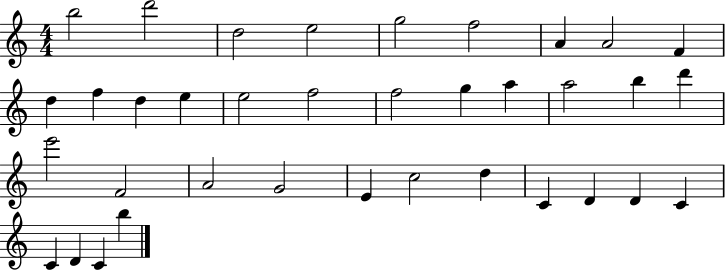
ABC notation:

X:1
T:
M:4/4
L:1/8
K:C
b4 d'4 | d4 e4 | g4 f4 | A2 A4 F2 |
d2 f2 d2 e2 | e4 f4 | f4 g2 a2 | a4 b2 d'2 |
e'4 F4 | A4 G4 | E2 c4 d2 | C2 D2 D2 C2 |
C2 D2 C2 b2 |]